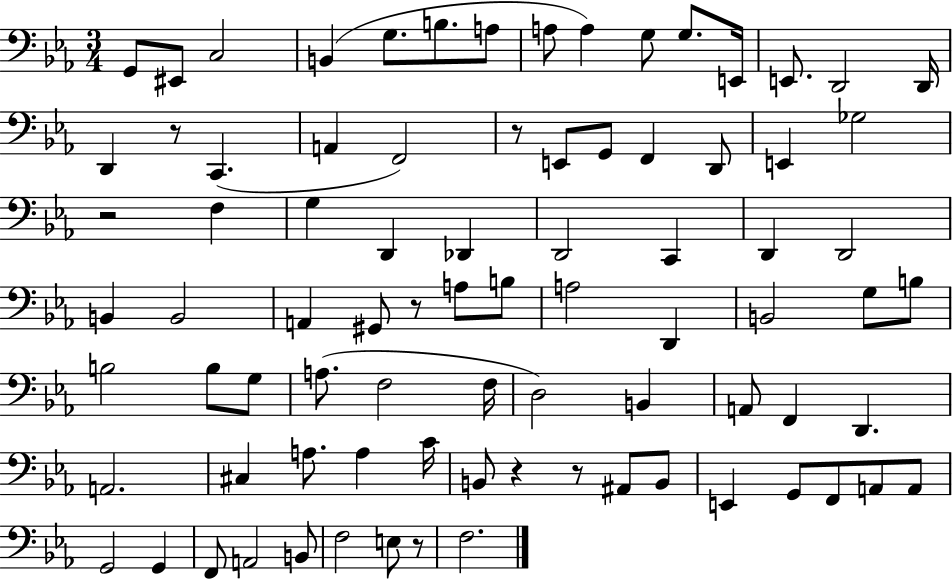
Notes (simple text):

G2/e E#2/e C3/h B2/q G3/e. B3/e. A3/e A3/e A3/q G3/e G3/e. E2/s E2/e. D2/h D2/s D2/q R/e C2/q. A2/q F2/h R/e E2/e G2/e F2/q D2/e E2/q Gb3/h R/h F3/q G3/q D2/q Db2/q D2/h C2/q D2/q D2/h B2/q B2/h A2/q G#2/e R/e A3/e B3/e A3/h D2/q B2/h G3/e B3/e B3/h B3/e G3/e A3/e. F3/h F3/s D3/h B2/q A2/e F2/q D2/q. A2/h. C#3/q A3/e. A3/q C4/s B2/e R/q R/e A#2/e B2/e E2/q G2/e F2/e A2/e A2/e G2/h G2/q F2/e A2/h B2/e F3/h E3/e R/e F3/h.